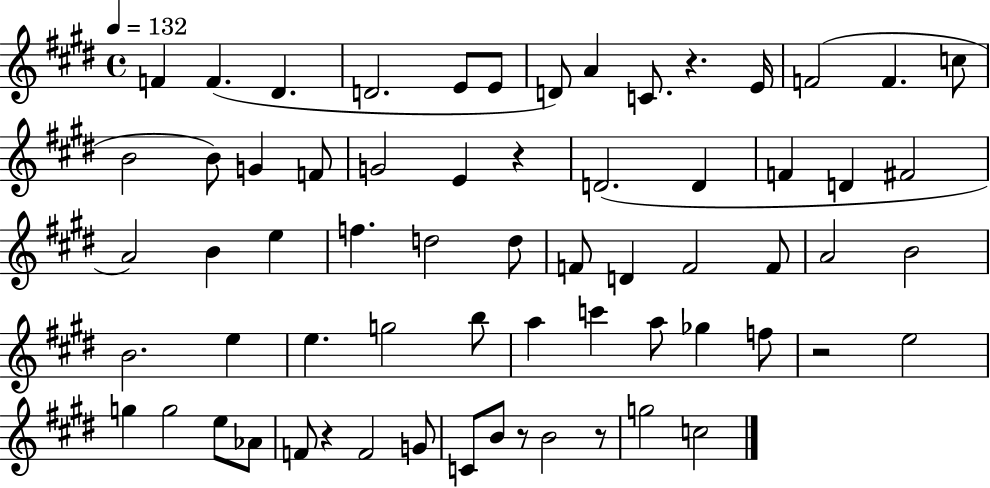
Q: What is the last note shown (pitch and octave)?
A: C5